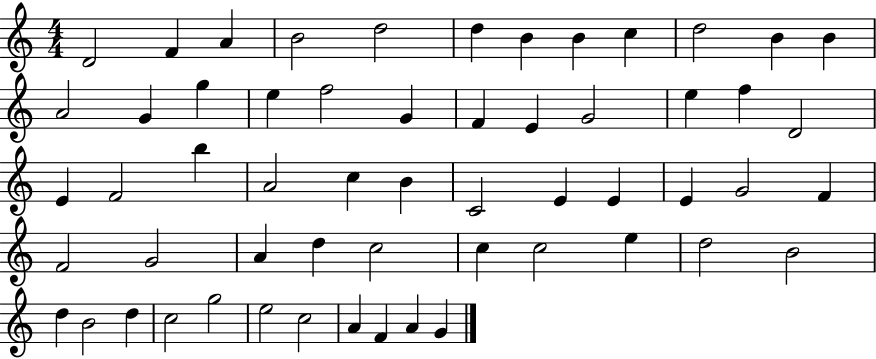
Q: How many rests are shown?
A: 0